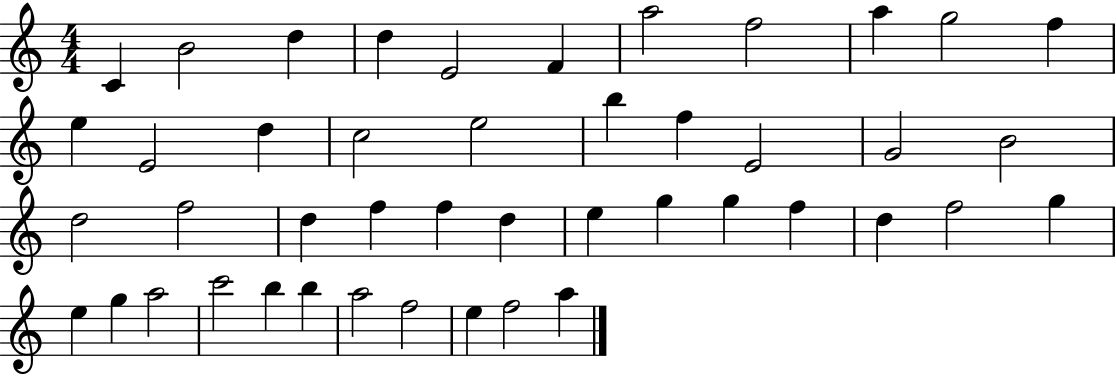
{
  \clef treble
  \numericTimeSignature
  \time 4/4
  \key c \major
  c'4 b'2 d''4 | d''4 e'2 f'4 | a''2 f''2 | a''4 g''2 f''4 | \break e''4 e'2 d''4 | c''2 e''2 | b''4 f''4 e'2 | g'2 b'2 | \break d''2 f''2 | d''4 f''4 f''4 d''4 | e''4 g''4 g''4 f''4 | d''4 f''2 g''4 | \break e''4 g''4 a''2 | c'''2 b''4 b''4 | a''2 f''2 | e''4 f''2 a''4 | \break \bar "|."
}